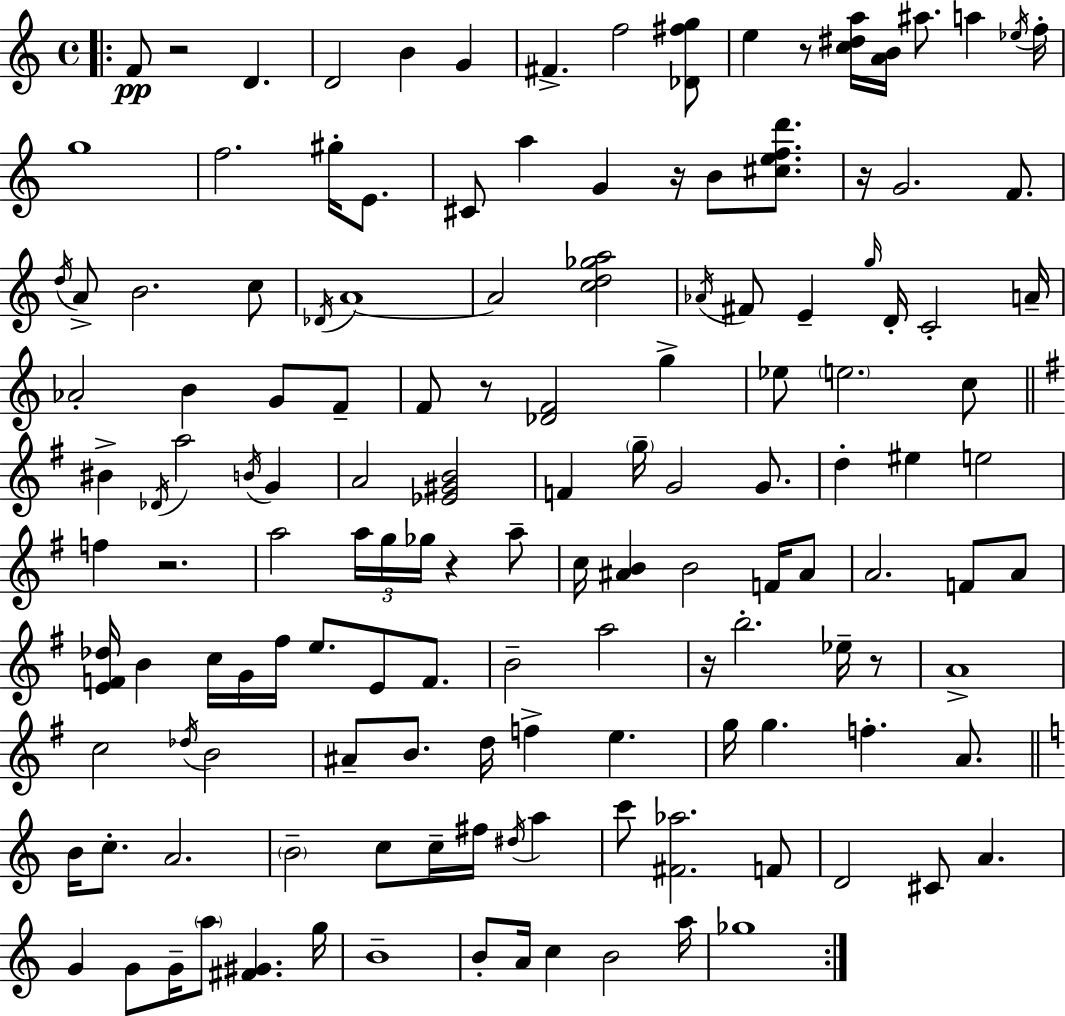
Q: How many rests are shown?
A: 9